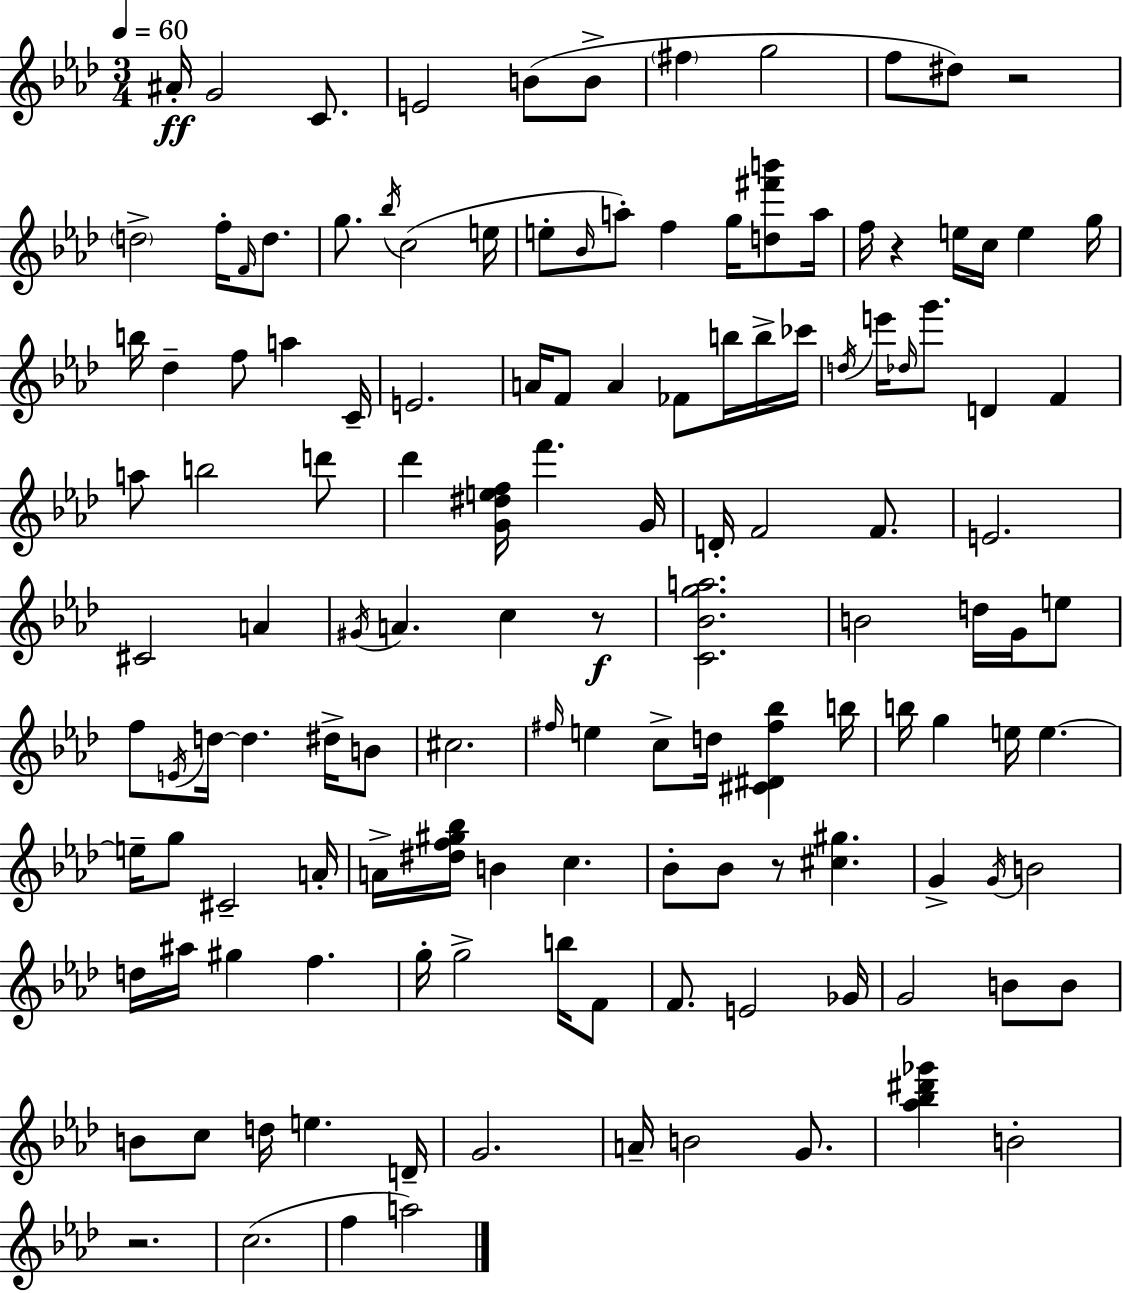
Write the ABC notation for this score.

X:1
T:
M:3/4
L:1/8
Q:1/4=60
K:Fm
!ff!.^A/2 G4 C3/2 | =E4 (=B !accent!=B | ^f2 g4 | f ^d) z4 |
!accent!=d4 .f/2 {F/2} =d3/2 | g3/2 {/b/2} (c4 =e/2 | .=e {B/2} .=a) f2 g/2 [=d^f'=b'] =a/2 | f/2 z2 =e/2 c/2 =e2 g/2 |
=b/2 !tenuto!d2 f =a2 !tenuto!C/2 | =E6 | =A/2 F =A2 _F =b/2 !accent!=b/2 _c'/2 | {/=d/2} =e'/2 {_d/2} g'3/2 =D2 F2 |
=a =b4 =d' | d'2 [G^d=ef]/2 f'3 G/2 | .=D/2 F4 F3/2 | =E6 |
^C4 =A2 | {/^G/2} =A3 c2 !f!z | [CBg=a]6 | =B4 =d/2 G/2 =e |
f {/=E/2} =d/2- =d3 !accent!^d/2 =B | ^c6 | {^f/2} =e2 !accent!c =d/2 [^C^D^fb]2 =b/2 | =b/2 g2 =e/2 =e3- |
!tenuto!=e/2 g !tenuto!^C4 .=A/2 | !accent!=A/2 [^df^gb]/2 =B2 c3 | .B B z [^c^g]3 | !accent!G2 {/G/2} =B4 |
=d/2 ^a/2 ^g2 f3 | .g/2 !accent!g4 =b/2 F | F3/2 =E4 _G/2 | G4 =B =B |
=B c =d/2 =e3 !tenuto!=D/2 | G6 | !tenuto!=A/2 =B4 G3/2 | [ab^d'_g']2 .=B4 |
z6 | (c6 | f2 =a4) |]